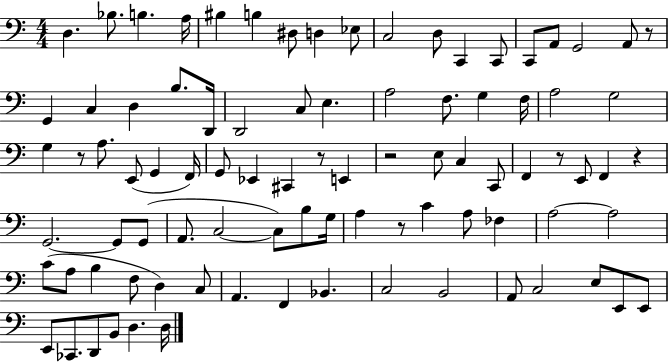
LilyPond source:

{
  \clef bass
  \numericTimeSignature
  \time 4/4
  \key c \major
  d4. bes8. b4. a16 | bis4 b4 dis8 d4 ees8 | c2 d8 c,4 c,8 | c,8 a,8 g,2 a,8 r8 | \break g,4 c4 d4 b8. d,16 | d,2 c8 e4. | a2 f8. g4 f16 | a2 g2 | \break g4 r8 a8. e,8( g,4 f,16) | g,8 ees,4 cis,4 r8 e,4 | r2 e8 c4 c,8 | f,4 r8 e,8 f,4 r4 | \break g,2.~ g,8 g,8( | a,8. c2~ c8) b8 g16 | a4 r8 c'4 a8 fes4 | a2~ a2 | \break c'8( a8 b4 f8 d4) c8 | a,4. f,4 bes,4. | c2 b,2 | a,8 c2 e8 e,8 e,8 | \break e,8 ces,8. d,8 b,8 d4. d16 | \bar "|."
}